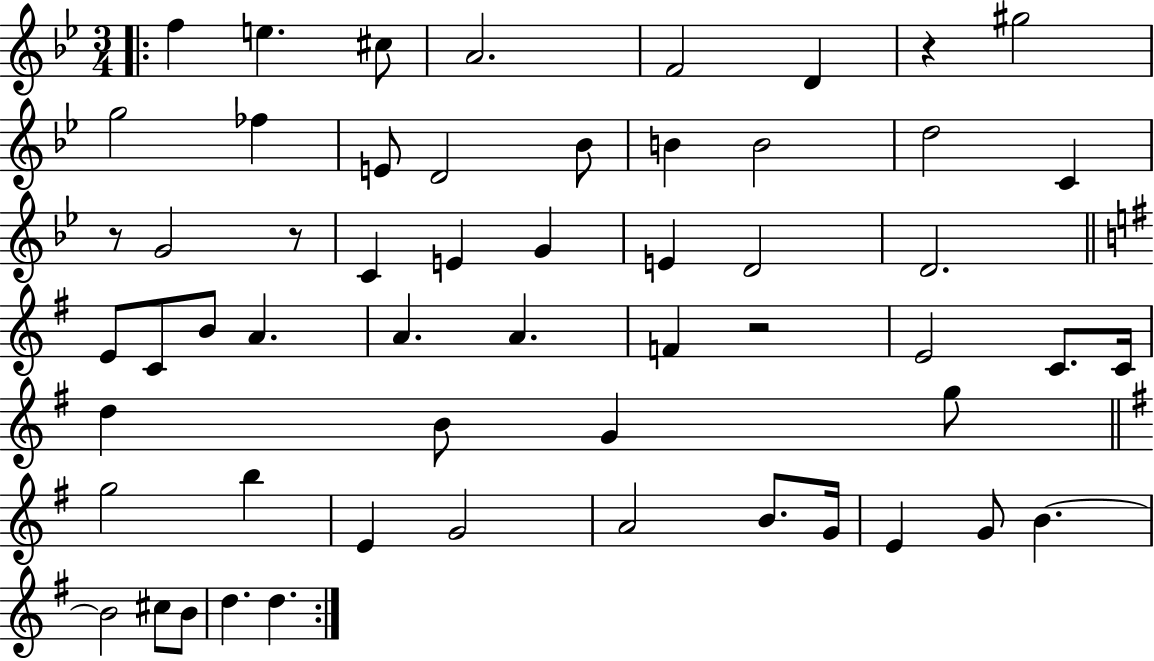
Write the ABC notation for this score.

X:1
T:
M:3/4
L:1/8
K:Bb
|: f2 =e3 ^c | A6 | F4 D2 | z2 ^g4 |
g4 _f2 | =E D4 B | =B2 =B4 | d4 C2 |
z G4 z | C2 =E2 G2 | =E2 D4 | D6 ||
K:G
E C B A3 | A3 A3 | =F2 z4 | E4 C3/2 C/2 |
d2 B G2 g ||
K:G
g4 b2 | E2 G4 | A4 B3/2 G/2 | E2 G B3- |
B4 ^c B | d3 d3 :|